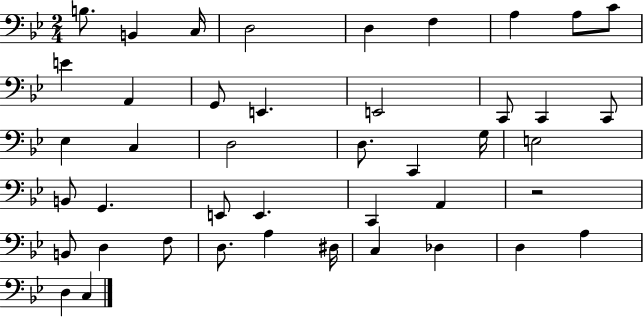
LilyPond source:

{
  \clef bass
  \numericTimeSignature
  \time 2/4
  \key bes \major
  b8. b,4 c16 | d2 | d4 f4 | a4 a8 c'8 | \break e'4 a,4 | g,8 e,4. | e,2 | c,8 c,4 c,8 | \break ees4 c4 | d2 | d8. c,4 g16 | e2 | \break b,8 g,4. | e,8 e,4. | c,4 a,4 | r2 | \break b,8 d4 f8 | d8. a4 dis16 | c4 des4 | d4 a4 | \break d4 c4 | \bar "|."
}